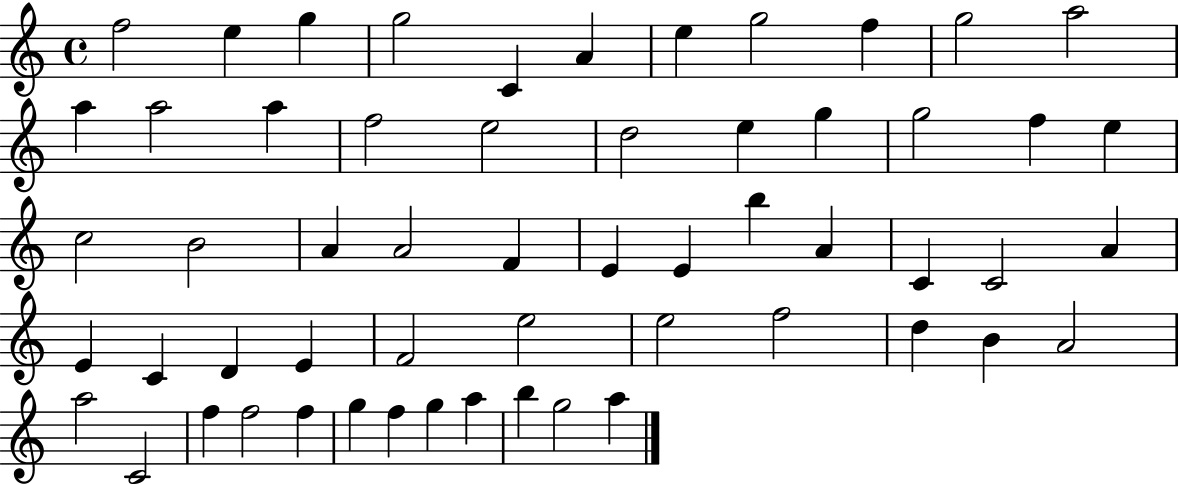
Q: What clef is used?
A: treble